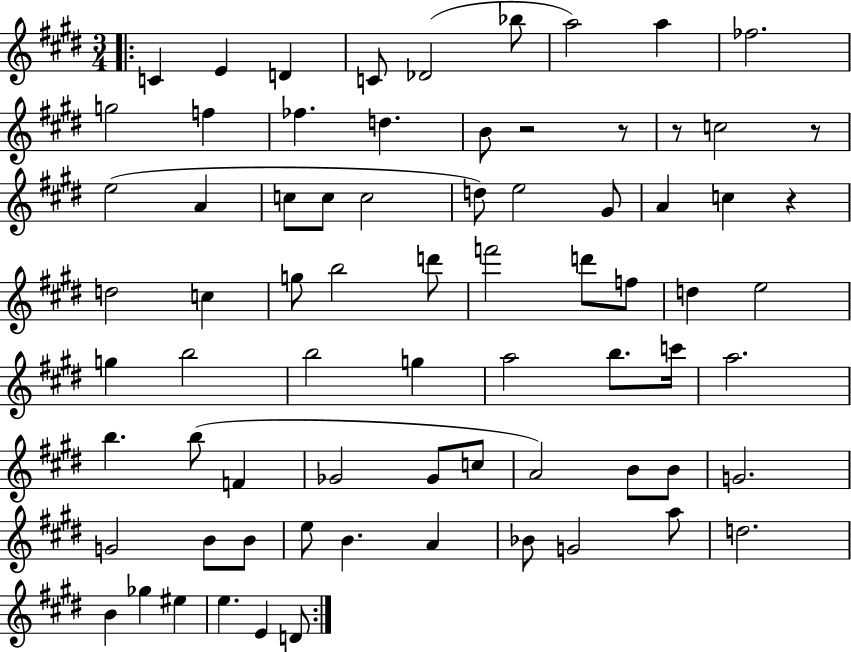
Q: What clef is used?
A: treble